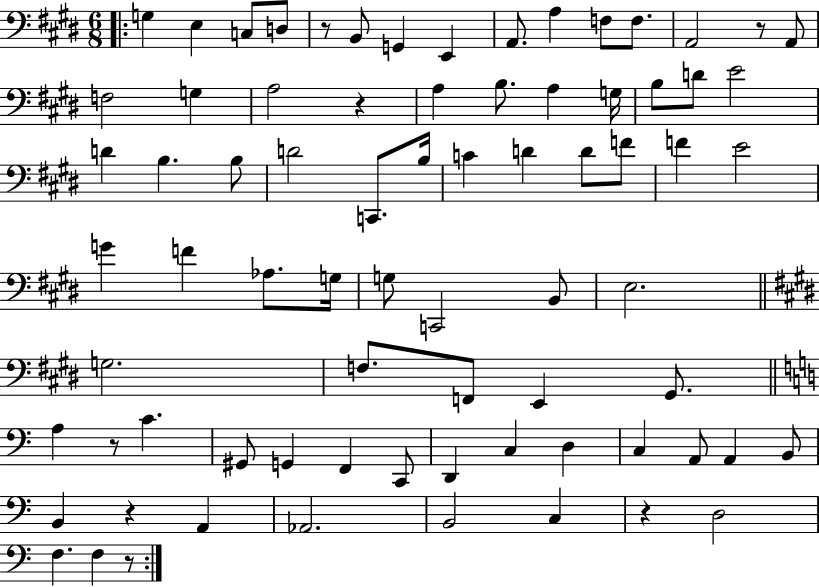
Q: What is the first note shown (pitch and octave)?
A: G3